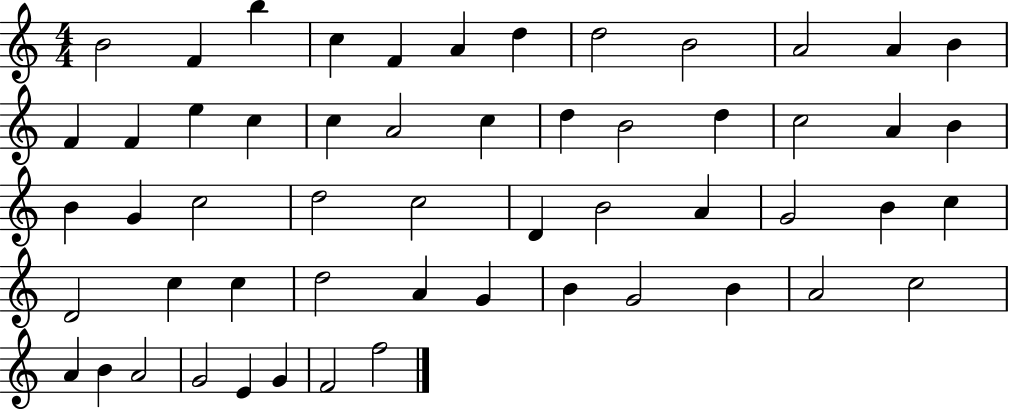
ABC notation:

X:1
T:
M:4/4
L:1/8
K:C
B4 F2 b2 | c2 F2 A2 d2 | d4 B4 | A4 A2 B2 |
F2 F2 e2 c2 | c2 A4 c2 | d2 B4 d2 | c4 A2 B2 |
B2 G2 c4 | d4 c4 | D2 B4 A2 | G4 B2 c2 |
D4 c2 c2 | d4 A2 G2 | B2 G4 B2 | A4 c4 |
A2 B2 A4 | G4 E2 G2 | F4 f4 |]